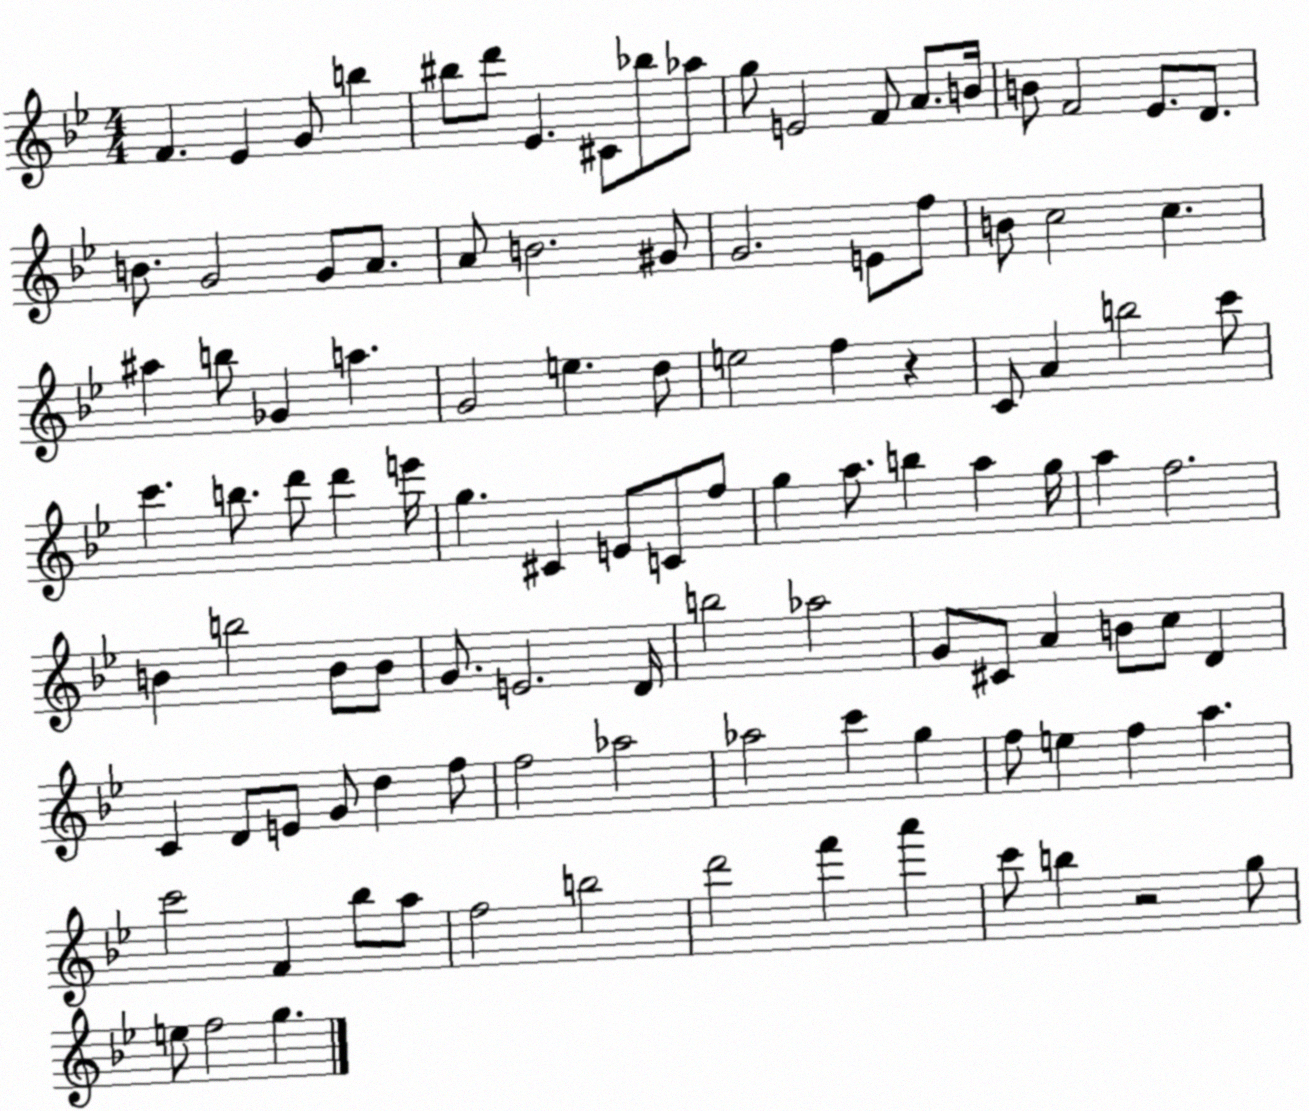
X:1
T:
M:4/4
L:1/8
K:Bb
F3 E2 G =b2 | ^b d' E3 ^C _b _a | g =E4 F A3/2 =B/2 | =B F4 E3/2 D3/2 |
=B3/2 G4 G A3/2 | A =B6 ^G | G6 =E f | =B c4 c3 |
^a2 =b _G2 =a3 | G4 =e3 d | =e4 f2 z2 | C A2 =b4 c' |
c'3 =b3/2 d' d'2 =e'/2 | g3 ^C2 =E =C f | g2 a3/2 =b2 a2 g/2 | a2 f6 |
=B2 =b4 =B =B | G3/2 =E6 D/2 | =b4 _a4 | G ^C A2 =B =c D2 |
C2 D =E G d2 f | f4 _a4 | _a4 c'2 g2 | f =e2 f2 a3 |
c'4 F2 b a | f4 =b4 | d'4 f'2 a'2 | c' =b2 z4 g |
=e f4 g3 |]